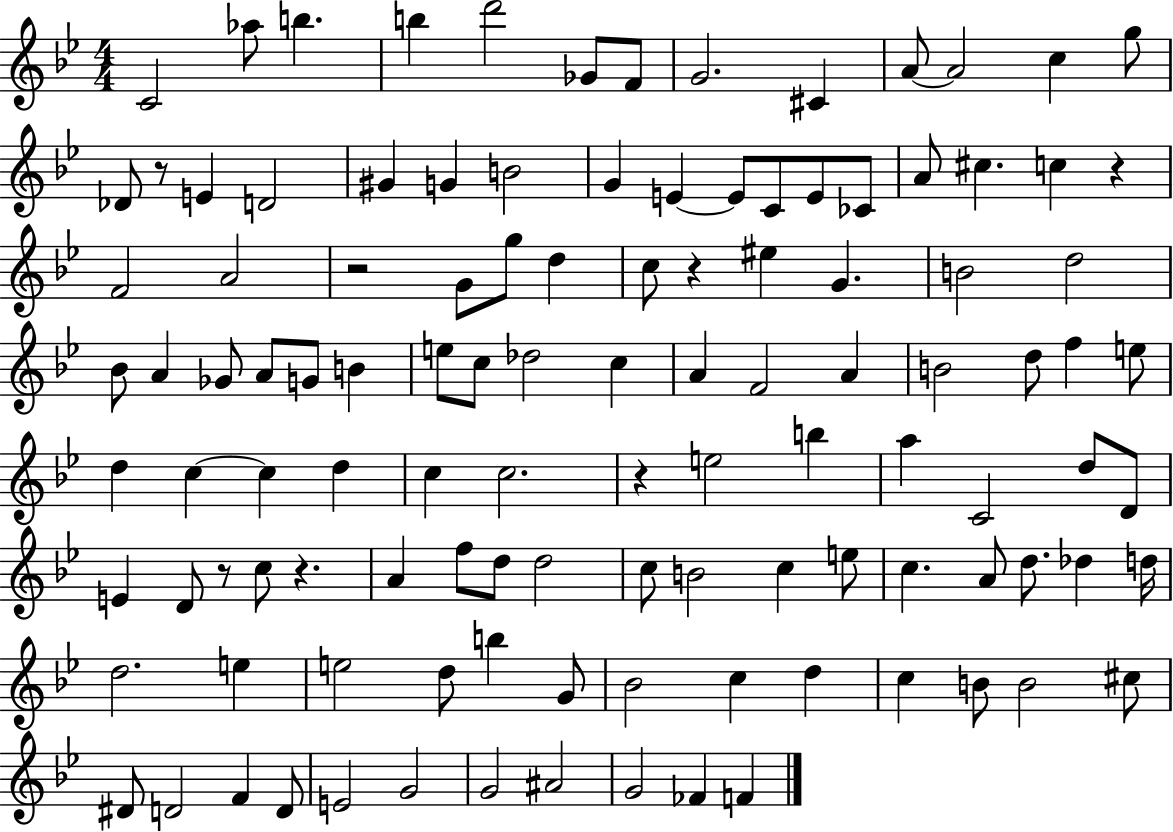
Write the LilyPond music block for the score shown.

{
  \clef treble
  \numericTimeSignature
  \time 4/4
  \key bes \major
  c'2 aes''8 b''4. | b''4 d'''2 ges'8 f'8 | g'2. cis'4 | a'8~ a'2 c''4 g''8 | \break des'8 r8 e'4 d'2 | gis'4 g'4 b'2 | g'4 e'4~ e'8 c'8 e'8 ces'8 | a'8 cis''4. c''4 r4 | \break f'2 a'2 | r2 g'8 g''8 d''4 | c''8 r4 eis''4 g'4. | b'2 d''2 | \break bes'8 a'4 ges'8 a'8 g'8 b'4 | e''8 c''8 des''2 c''4 | a'4 f'2 a'4 | b'2 d''8 f''4 e''8 | \break d''4 c''4~ c''4 d''4 | c''4 c''2. | r4 e''2 b''4 | a''4 c'2 d''8 d'8 | \break e'4 d'8 r8 c''8 r4. | a'4 f''8 d''8 d''2 | c''8 b'2 c''4 e''8 | c''4. a'8 d''8. des''4 d''16 | \break d''2. e''4 | e''2 d''8 b''4 g'8 | bes'2 c''4 d''4 | c''4 b'8 b'2 cis''8 | \break dis'8 d'2 f'4 d'8 | e'2 g'2 | g'2 ais'2 | g'2 fes'4 f'4 | \break \bar "|."
}